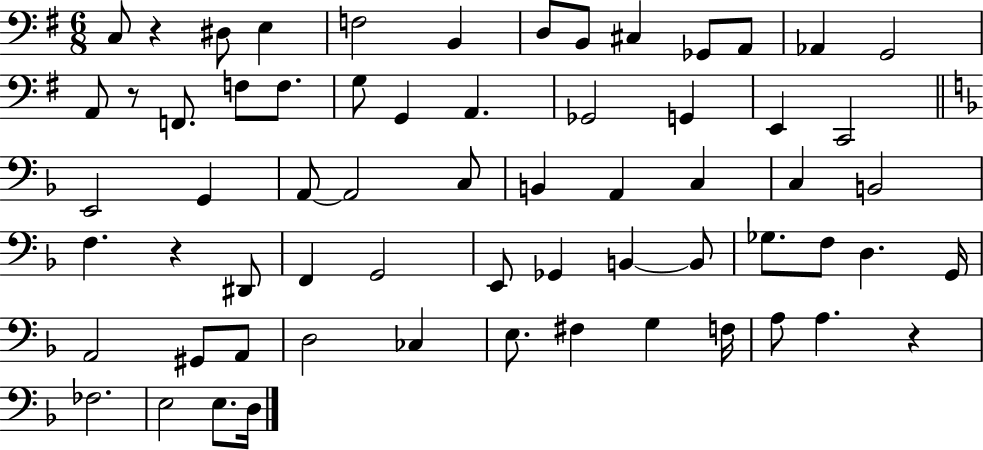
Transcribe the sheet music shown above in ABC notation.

X:1
T:
M:6/8
L:1/8
K:G clef=bass
C, z2 ^D, E,2 | =F,4 B,,2 | D, B,, ^C,2 _G,, A,, | _A,,2 G,,4 |
A,, z =F,,3/2 =F, =F,3/2 | G, G,,2 A,,3 | _G,,4 =G,,2 | E,,2 C,,4 ||
K:F clef=bass
E,,4 G,,2 | A,,- A,,4 C, | =B,,2 A,,2 C,2 | C,2 =B,,4 |
F,3 z2 ^D,, | F,,2 G,,4 | E,, _G,,2 =B,,2- =B,, | _G,3/2 F, D,3 =G,,/2 |
A,,4 ^G,, A,, | D,4 _C,2 | E,3/2 ^F,2 G,2 =F,/2 | A, A,3 z2 |
_F,6 | E,4 E,3/2 D,/2 |]